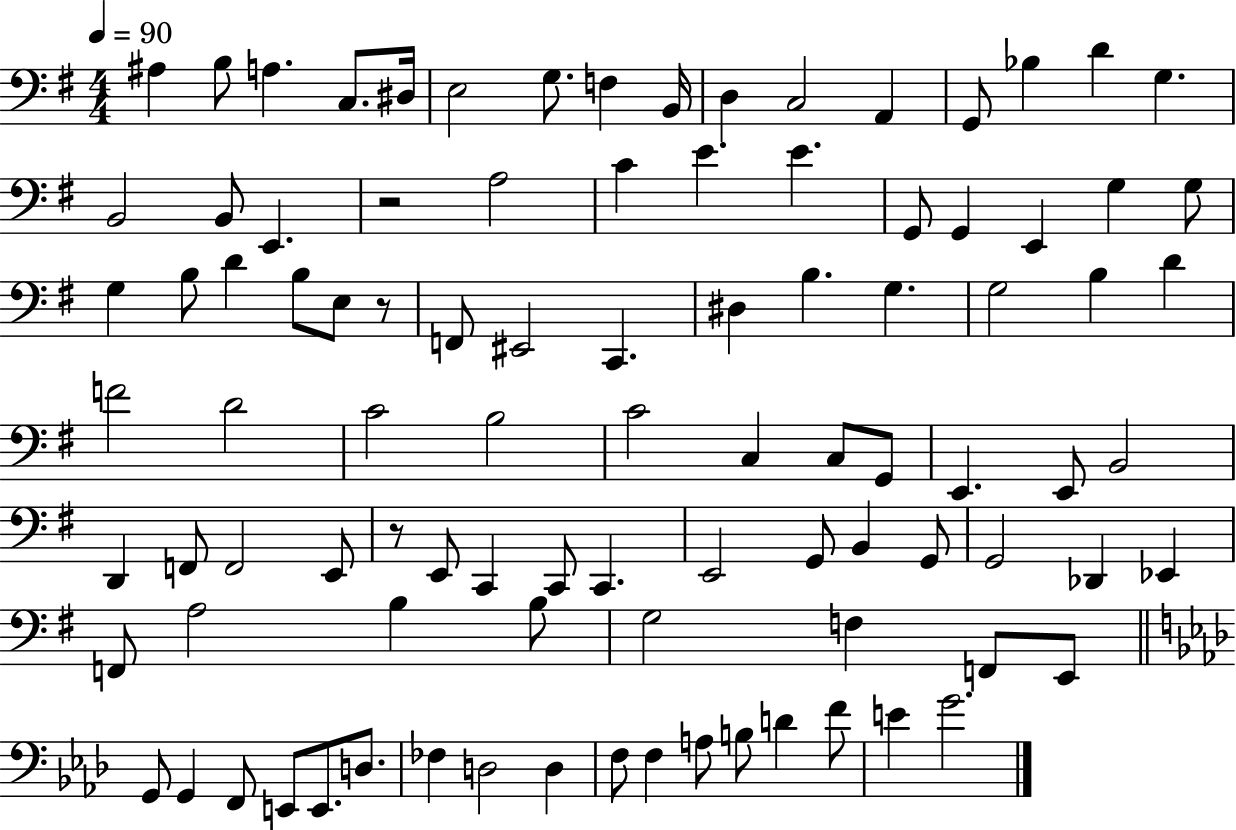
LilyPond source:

{
  \clef bass
  \numericTimeSignature
  \time 4/4
  \key g \major
  \tempo 4 = 90
  ais4 b8 a4. c8. dis16 | e2 g8. f4 b,16 | d4 c2 a,4 | g,8 bes4 d'4 g4. | \break b,2 b,8 e,4. | r2 a2 | c'4 e'4. e'4. | g,8 g,4 e,4 g4 g8 | \break g4 b8 d'4 b8 e8 r8 | f,8 eis,2 c,4. | dis4 b4. g4. | g2 b4 d'4 | \break f'2 d'2 | c'2 b2 | c'2 c4 c8 g,8 | e,4. e,8 b,2 | \break d,4 f,8 f,2 e,8 | r8 e,8 c,4 c,8 c,4. | e,2 g,8 b,4 g,8 | g,2 des,4 ees,4 | \break f,8 a2 b4 b8 | g2 f4 f,8 e,8 | \bar "||" \break \key f \minor g,8 g,4 f,8 e,8 e,8. d8. | fes4 d2 d4 | f8 f4 a8 b8 d'4 f'8 | e'4 g'2. | \break \bar "|."
}